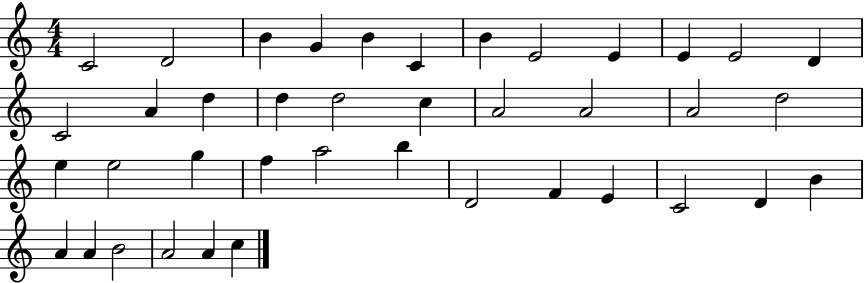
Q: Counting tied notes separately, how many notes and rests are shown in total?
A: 40